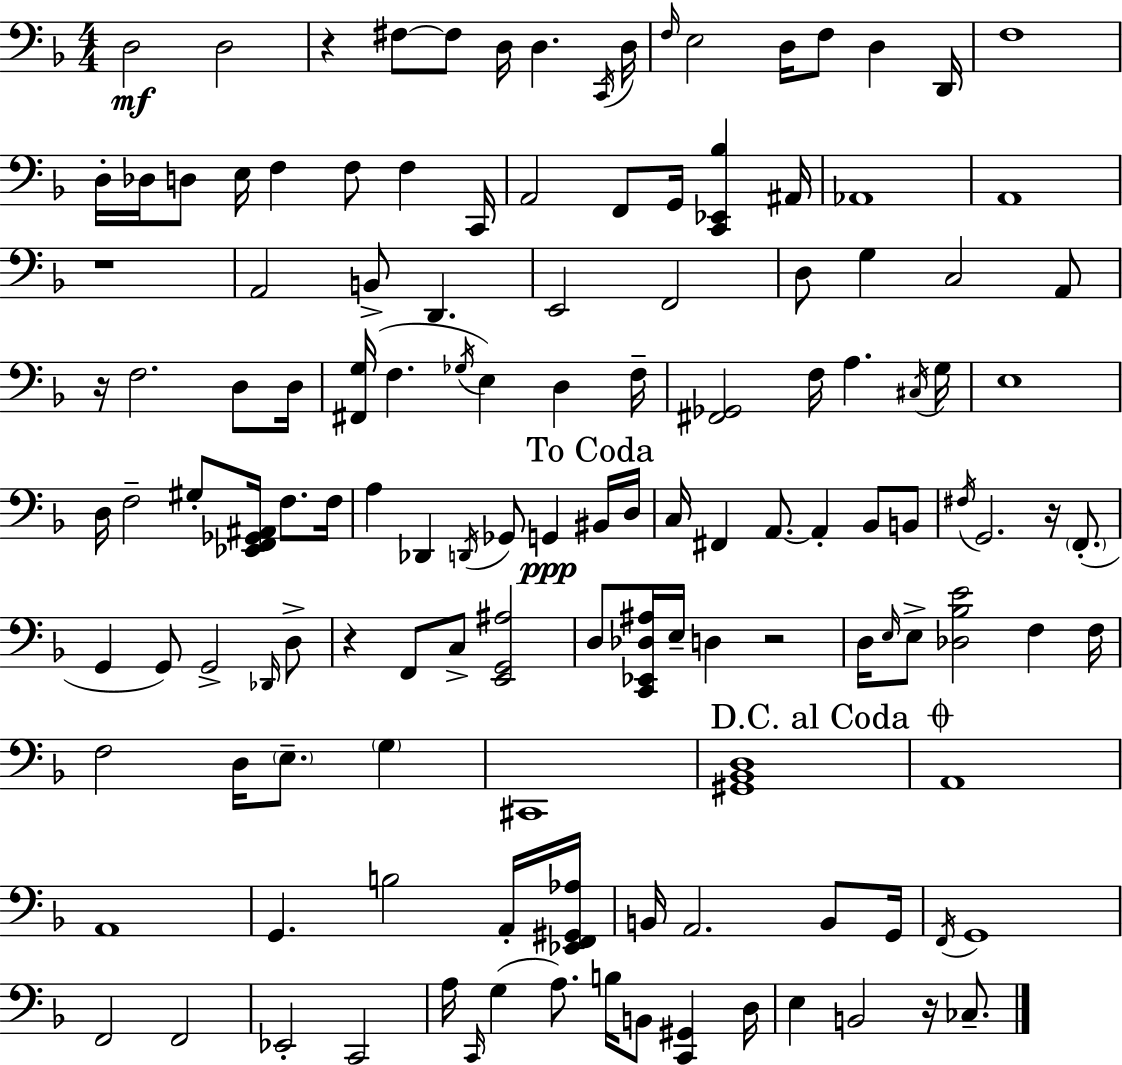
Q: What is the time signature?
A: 4/4